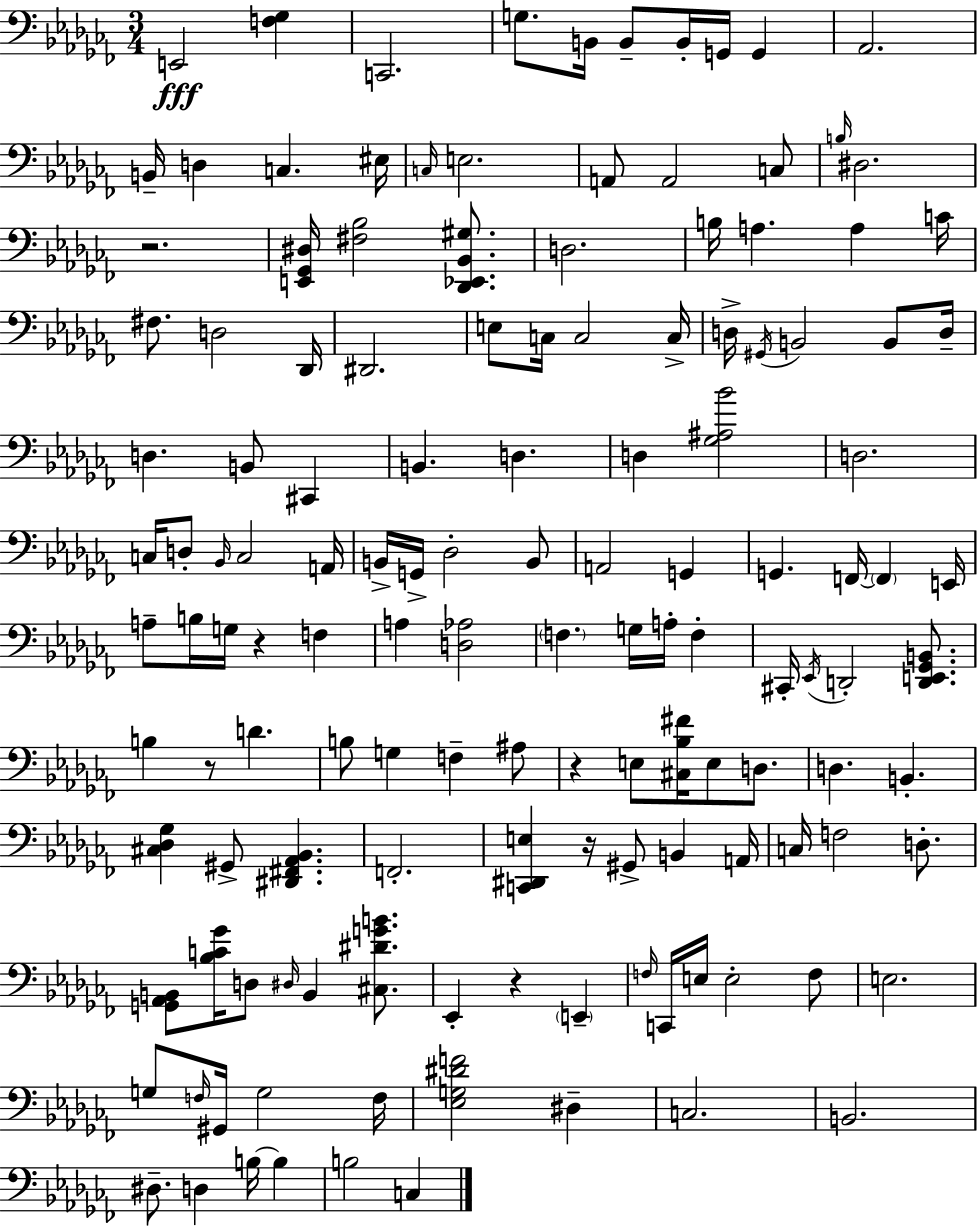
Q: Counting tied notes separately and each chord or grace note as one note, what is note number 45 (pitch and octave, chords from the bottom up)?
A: C#2